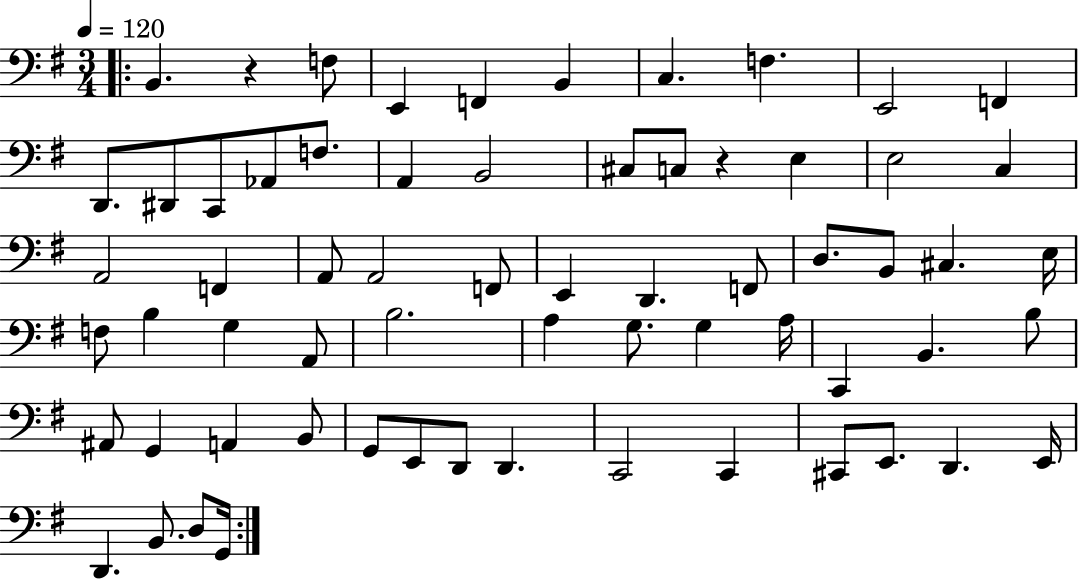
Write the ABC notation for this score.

X:1
T:
M:3/4
L:1/8
Q:1/4=120
K:G clef=bass
|: B,,3 z2 =F, | E,,2 =F,,2 B,,2 | C,3 =F,3 | E,,4 =F,,2 |
D,,3/2 ^D,, C,, _A,, =F,3/2 | A,,2 B,,4 | ^C, =C, z2 E,2 | E,4 C,2 |
A,,4 =F,,2 | A,, A,,4 =F,, | E,,2 D,,3 =F,, | D,3/2 B,, ^C,3 E,/2 |
=F, B,2 G,2 A,, | B,6 | A,2 G,3/2 G,2 A,/2 | C,,2 B,,3 B, |
^A,, G,,2 =A,,2 B,, | G,, E,, D,, D,,3 | C,,4 C,,2 | ^C,, E,,3/2 D,,3 E,,/2 |
D,,3 B,,3/2 D, G,,/2 :|